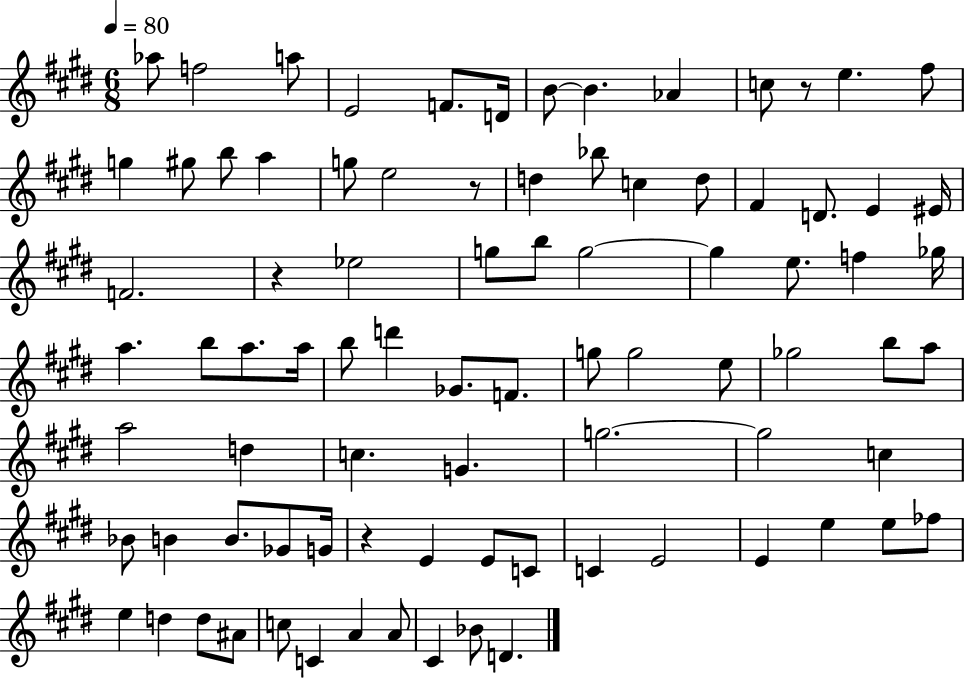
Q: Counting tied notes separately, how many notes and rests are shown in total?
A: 85